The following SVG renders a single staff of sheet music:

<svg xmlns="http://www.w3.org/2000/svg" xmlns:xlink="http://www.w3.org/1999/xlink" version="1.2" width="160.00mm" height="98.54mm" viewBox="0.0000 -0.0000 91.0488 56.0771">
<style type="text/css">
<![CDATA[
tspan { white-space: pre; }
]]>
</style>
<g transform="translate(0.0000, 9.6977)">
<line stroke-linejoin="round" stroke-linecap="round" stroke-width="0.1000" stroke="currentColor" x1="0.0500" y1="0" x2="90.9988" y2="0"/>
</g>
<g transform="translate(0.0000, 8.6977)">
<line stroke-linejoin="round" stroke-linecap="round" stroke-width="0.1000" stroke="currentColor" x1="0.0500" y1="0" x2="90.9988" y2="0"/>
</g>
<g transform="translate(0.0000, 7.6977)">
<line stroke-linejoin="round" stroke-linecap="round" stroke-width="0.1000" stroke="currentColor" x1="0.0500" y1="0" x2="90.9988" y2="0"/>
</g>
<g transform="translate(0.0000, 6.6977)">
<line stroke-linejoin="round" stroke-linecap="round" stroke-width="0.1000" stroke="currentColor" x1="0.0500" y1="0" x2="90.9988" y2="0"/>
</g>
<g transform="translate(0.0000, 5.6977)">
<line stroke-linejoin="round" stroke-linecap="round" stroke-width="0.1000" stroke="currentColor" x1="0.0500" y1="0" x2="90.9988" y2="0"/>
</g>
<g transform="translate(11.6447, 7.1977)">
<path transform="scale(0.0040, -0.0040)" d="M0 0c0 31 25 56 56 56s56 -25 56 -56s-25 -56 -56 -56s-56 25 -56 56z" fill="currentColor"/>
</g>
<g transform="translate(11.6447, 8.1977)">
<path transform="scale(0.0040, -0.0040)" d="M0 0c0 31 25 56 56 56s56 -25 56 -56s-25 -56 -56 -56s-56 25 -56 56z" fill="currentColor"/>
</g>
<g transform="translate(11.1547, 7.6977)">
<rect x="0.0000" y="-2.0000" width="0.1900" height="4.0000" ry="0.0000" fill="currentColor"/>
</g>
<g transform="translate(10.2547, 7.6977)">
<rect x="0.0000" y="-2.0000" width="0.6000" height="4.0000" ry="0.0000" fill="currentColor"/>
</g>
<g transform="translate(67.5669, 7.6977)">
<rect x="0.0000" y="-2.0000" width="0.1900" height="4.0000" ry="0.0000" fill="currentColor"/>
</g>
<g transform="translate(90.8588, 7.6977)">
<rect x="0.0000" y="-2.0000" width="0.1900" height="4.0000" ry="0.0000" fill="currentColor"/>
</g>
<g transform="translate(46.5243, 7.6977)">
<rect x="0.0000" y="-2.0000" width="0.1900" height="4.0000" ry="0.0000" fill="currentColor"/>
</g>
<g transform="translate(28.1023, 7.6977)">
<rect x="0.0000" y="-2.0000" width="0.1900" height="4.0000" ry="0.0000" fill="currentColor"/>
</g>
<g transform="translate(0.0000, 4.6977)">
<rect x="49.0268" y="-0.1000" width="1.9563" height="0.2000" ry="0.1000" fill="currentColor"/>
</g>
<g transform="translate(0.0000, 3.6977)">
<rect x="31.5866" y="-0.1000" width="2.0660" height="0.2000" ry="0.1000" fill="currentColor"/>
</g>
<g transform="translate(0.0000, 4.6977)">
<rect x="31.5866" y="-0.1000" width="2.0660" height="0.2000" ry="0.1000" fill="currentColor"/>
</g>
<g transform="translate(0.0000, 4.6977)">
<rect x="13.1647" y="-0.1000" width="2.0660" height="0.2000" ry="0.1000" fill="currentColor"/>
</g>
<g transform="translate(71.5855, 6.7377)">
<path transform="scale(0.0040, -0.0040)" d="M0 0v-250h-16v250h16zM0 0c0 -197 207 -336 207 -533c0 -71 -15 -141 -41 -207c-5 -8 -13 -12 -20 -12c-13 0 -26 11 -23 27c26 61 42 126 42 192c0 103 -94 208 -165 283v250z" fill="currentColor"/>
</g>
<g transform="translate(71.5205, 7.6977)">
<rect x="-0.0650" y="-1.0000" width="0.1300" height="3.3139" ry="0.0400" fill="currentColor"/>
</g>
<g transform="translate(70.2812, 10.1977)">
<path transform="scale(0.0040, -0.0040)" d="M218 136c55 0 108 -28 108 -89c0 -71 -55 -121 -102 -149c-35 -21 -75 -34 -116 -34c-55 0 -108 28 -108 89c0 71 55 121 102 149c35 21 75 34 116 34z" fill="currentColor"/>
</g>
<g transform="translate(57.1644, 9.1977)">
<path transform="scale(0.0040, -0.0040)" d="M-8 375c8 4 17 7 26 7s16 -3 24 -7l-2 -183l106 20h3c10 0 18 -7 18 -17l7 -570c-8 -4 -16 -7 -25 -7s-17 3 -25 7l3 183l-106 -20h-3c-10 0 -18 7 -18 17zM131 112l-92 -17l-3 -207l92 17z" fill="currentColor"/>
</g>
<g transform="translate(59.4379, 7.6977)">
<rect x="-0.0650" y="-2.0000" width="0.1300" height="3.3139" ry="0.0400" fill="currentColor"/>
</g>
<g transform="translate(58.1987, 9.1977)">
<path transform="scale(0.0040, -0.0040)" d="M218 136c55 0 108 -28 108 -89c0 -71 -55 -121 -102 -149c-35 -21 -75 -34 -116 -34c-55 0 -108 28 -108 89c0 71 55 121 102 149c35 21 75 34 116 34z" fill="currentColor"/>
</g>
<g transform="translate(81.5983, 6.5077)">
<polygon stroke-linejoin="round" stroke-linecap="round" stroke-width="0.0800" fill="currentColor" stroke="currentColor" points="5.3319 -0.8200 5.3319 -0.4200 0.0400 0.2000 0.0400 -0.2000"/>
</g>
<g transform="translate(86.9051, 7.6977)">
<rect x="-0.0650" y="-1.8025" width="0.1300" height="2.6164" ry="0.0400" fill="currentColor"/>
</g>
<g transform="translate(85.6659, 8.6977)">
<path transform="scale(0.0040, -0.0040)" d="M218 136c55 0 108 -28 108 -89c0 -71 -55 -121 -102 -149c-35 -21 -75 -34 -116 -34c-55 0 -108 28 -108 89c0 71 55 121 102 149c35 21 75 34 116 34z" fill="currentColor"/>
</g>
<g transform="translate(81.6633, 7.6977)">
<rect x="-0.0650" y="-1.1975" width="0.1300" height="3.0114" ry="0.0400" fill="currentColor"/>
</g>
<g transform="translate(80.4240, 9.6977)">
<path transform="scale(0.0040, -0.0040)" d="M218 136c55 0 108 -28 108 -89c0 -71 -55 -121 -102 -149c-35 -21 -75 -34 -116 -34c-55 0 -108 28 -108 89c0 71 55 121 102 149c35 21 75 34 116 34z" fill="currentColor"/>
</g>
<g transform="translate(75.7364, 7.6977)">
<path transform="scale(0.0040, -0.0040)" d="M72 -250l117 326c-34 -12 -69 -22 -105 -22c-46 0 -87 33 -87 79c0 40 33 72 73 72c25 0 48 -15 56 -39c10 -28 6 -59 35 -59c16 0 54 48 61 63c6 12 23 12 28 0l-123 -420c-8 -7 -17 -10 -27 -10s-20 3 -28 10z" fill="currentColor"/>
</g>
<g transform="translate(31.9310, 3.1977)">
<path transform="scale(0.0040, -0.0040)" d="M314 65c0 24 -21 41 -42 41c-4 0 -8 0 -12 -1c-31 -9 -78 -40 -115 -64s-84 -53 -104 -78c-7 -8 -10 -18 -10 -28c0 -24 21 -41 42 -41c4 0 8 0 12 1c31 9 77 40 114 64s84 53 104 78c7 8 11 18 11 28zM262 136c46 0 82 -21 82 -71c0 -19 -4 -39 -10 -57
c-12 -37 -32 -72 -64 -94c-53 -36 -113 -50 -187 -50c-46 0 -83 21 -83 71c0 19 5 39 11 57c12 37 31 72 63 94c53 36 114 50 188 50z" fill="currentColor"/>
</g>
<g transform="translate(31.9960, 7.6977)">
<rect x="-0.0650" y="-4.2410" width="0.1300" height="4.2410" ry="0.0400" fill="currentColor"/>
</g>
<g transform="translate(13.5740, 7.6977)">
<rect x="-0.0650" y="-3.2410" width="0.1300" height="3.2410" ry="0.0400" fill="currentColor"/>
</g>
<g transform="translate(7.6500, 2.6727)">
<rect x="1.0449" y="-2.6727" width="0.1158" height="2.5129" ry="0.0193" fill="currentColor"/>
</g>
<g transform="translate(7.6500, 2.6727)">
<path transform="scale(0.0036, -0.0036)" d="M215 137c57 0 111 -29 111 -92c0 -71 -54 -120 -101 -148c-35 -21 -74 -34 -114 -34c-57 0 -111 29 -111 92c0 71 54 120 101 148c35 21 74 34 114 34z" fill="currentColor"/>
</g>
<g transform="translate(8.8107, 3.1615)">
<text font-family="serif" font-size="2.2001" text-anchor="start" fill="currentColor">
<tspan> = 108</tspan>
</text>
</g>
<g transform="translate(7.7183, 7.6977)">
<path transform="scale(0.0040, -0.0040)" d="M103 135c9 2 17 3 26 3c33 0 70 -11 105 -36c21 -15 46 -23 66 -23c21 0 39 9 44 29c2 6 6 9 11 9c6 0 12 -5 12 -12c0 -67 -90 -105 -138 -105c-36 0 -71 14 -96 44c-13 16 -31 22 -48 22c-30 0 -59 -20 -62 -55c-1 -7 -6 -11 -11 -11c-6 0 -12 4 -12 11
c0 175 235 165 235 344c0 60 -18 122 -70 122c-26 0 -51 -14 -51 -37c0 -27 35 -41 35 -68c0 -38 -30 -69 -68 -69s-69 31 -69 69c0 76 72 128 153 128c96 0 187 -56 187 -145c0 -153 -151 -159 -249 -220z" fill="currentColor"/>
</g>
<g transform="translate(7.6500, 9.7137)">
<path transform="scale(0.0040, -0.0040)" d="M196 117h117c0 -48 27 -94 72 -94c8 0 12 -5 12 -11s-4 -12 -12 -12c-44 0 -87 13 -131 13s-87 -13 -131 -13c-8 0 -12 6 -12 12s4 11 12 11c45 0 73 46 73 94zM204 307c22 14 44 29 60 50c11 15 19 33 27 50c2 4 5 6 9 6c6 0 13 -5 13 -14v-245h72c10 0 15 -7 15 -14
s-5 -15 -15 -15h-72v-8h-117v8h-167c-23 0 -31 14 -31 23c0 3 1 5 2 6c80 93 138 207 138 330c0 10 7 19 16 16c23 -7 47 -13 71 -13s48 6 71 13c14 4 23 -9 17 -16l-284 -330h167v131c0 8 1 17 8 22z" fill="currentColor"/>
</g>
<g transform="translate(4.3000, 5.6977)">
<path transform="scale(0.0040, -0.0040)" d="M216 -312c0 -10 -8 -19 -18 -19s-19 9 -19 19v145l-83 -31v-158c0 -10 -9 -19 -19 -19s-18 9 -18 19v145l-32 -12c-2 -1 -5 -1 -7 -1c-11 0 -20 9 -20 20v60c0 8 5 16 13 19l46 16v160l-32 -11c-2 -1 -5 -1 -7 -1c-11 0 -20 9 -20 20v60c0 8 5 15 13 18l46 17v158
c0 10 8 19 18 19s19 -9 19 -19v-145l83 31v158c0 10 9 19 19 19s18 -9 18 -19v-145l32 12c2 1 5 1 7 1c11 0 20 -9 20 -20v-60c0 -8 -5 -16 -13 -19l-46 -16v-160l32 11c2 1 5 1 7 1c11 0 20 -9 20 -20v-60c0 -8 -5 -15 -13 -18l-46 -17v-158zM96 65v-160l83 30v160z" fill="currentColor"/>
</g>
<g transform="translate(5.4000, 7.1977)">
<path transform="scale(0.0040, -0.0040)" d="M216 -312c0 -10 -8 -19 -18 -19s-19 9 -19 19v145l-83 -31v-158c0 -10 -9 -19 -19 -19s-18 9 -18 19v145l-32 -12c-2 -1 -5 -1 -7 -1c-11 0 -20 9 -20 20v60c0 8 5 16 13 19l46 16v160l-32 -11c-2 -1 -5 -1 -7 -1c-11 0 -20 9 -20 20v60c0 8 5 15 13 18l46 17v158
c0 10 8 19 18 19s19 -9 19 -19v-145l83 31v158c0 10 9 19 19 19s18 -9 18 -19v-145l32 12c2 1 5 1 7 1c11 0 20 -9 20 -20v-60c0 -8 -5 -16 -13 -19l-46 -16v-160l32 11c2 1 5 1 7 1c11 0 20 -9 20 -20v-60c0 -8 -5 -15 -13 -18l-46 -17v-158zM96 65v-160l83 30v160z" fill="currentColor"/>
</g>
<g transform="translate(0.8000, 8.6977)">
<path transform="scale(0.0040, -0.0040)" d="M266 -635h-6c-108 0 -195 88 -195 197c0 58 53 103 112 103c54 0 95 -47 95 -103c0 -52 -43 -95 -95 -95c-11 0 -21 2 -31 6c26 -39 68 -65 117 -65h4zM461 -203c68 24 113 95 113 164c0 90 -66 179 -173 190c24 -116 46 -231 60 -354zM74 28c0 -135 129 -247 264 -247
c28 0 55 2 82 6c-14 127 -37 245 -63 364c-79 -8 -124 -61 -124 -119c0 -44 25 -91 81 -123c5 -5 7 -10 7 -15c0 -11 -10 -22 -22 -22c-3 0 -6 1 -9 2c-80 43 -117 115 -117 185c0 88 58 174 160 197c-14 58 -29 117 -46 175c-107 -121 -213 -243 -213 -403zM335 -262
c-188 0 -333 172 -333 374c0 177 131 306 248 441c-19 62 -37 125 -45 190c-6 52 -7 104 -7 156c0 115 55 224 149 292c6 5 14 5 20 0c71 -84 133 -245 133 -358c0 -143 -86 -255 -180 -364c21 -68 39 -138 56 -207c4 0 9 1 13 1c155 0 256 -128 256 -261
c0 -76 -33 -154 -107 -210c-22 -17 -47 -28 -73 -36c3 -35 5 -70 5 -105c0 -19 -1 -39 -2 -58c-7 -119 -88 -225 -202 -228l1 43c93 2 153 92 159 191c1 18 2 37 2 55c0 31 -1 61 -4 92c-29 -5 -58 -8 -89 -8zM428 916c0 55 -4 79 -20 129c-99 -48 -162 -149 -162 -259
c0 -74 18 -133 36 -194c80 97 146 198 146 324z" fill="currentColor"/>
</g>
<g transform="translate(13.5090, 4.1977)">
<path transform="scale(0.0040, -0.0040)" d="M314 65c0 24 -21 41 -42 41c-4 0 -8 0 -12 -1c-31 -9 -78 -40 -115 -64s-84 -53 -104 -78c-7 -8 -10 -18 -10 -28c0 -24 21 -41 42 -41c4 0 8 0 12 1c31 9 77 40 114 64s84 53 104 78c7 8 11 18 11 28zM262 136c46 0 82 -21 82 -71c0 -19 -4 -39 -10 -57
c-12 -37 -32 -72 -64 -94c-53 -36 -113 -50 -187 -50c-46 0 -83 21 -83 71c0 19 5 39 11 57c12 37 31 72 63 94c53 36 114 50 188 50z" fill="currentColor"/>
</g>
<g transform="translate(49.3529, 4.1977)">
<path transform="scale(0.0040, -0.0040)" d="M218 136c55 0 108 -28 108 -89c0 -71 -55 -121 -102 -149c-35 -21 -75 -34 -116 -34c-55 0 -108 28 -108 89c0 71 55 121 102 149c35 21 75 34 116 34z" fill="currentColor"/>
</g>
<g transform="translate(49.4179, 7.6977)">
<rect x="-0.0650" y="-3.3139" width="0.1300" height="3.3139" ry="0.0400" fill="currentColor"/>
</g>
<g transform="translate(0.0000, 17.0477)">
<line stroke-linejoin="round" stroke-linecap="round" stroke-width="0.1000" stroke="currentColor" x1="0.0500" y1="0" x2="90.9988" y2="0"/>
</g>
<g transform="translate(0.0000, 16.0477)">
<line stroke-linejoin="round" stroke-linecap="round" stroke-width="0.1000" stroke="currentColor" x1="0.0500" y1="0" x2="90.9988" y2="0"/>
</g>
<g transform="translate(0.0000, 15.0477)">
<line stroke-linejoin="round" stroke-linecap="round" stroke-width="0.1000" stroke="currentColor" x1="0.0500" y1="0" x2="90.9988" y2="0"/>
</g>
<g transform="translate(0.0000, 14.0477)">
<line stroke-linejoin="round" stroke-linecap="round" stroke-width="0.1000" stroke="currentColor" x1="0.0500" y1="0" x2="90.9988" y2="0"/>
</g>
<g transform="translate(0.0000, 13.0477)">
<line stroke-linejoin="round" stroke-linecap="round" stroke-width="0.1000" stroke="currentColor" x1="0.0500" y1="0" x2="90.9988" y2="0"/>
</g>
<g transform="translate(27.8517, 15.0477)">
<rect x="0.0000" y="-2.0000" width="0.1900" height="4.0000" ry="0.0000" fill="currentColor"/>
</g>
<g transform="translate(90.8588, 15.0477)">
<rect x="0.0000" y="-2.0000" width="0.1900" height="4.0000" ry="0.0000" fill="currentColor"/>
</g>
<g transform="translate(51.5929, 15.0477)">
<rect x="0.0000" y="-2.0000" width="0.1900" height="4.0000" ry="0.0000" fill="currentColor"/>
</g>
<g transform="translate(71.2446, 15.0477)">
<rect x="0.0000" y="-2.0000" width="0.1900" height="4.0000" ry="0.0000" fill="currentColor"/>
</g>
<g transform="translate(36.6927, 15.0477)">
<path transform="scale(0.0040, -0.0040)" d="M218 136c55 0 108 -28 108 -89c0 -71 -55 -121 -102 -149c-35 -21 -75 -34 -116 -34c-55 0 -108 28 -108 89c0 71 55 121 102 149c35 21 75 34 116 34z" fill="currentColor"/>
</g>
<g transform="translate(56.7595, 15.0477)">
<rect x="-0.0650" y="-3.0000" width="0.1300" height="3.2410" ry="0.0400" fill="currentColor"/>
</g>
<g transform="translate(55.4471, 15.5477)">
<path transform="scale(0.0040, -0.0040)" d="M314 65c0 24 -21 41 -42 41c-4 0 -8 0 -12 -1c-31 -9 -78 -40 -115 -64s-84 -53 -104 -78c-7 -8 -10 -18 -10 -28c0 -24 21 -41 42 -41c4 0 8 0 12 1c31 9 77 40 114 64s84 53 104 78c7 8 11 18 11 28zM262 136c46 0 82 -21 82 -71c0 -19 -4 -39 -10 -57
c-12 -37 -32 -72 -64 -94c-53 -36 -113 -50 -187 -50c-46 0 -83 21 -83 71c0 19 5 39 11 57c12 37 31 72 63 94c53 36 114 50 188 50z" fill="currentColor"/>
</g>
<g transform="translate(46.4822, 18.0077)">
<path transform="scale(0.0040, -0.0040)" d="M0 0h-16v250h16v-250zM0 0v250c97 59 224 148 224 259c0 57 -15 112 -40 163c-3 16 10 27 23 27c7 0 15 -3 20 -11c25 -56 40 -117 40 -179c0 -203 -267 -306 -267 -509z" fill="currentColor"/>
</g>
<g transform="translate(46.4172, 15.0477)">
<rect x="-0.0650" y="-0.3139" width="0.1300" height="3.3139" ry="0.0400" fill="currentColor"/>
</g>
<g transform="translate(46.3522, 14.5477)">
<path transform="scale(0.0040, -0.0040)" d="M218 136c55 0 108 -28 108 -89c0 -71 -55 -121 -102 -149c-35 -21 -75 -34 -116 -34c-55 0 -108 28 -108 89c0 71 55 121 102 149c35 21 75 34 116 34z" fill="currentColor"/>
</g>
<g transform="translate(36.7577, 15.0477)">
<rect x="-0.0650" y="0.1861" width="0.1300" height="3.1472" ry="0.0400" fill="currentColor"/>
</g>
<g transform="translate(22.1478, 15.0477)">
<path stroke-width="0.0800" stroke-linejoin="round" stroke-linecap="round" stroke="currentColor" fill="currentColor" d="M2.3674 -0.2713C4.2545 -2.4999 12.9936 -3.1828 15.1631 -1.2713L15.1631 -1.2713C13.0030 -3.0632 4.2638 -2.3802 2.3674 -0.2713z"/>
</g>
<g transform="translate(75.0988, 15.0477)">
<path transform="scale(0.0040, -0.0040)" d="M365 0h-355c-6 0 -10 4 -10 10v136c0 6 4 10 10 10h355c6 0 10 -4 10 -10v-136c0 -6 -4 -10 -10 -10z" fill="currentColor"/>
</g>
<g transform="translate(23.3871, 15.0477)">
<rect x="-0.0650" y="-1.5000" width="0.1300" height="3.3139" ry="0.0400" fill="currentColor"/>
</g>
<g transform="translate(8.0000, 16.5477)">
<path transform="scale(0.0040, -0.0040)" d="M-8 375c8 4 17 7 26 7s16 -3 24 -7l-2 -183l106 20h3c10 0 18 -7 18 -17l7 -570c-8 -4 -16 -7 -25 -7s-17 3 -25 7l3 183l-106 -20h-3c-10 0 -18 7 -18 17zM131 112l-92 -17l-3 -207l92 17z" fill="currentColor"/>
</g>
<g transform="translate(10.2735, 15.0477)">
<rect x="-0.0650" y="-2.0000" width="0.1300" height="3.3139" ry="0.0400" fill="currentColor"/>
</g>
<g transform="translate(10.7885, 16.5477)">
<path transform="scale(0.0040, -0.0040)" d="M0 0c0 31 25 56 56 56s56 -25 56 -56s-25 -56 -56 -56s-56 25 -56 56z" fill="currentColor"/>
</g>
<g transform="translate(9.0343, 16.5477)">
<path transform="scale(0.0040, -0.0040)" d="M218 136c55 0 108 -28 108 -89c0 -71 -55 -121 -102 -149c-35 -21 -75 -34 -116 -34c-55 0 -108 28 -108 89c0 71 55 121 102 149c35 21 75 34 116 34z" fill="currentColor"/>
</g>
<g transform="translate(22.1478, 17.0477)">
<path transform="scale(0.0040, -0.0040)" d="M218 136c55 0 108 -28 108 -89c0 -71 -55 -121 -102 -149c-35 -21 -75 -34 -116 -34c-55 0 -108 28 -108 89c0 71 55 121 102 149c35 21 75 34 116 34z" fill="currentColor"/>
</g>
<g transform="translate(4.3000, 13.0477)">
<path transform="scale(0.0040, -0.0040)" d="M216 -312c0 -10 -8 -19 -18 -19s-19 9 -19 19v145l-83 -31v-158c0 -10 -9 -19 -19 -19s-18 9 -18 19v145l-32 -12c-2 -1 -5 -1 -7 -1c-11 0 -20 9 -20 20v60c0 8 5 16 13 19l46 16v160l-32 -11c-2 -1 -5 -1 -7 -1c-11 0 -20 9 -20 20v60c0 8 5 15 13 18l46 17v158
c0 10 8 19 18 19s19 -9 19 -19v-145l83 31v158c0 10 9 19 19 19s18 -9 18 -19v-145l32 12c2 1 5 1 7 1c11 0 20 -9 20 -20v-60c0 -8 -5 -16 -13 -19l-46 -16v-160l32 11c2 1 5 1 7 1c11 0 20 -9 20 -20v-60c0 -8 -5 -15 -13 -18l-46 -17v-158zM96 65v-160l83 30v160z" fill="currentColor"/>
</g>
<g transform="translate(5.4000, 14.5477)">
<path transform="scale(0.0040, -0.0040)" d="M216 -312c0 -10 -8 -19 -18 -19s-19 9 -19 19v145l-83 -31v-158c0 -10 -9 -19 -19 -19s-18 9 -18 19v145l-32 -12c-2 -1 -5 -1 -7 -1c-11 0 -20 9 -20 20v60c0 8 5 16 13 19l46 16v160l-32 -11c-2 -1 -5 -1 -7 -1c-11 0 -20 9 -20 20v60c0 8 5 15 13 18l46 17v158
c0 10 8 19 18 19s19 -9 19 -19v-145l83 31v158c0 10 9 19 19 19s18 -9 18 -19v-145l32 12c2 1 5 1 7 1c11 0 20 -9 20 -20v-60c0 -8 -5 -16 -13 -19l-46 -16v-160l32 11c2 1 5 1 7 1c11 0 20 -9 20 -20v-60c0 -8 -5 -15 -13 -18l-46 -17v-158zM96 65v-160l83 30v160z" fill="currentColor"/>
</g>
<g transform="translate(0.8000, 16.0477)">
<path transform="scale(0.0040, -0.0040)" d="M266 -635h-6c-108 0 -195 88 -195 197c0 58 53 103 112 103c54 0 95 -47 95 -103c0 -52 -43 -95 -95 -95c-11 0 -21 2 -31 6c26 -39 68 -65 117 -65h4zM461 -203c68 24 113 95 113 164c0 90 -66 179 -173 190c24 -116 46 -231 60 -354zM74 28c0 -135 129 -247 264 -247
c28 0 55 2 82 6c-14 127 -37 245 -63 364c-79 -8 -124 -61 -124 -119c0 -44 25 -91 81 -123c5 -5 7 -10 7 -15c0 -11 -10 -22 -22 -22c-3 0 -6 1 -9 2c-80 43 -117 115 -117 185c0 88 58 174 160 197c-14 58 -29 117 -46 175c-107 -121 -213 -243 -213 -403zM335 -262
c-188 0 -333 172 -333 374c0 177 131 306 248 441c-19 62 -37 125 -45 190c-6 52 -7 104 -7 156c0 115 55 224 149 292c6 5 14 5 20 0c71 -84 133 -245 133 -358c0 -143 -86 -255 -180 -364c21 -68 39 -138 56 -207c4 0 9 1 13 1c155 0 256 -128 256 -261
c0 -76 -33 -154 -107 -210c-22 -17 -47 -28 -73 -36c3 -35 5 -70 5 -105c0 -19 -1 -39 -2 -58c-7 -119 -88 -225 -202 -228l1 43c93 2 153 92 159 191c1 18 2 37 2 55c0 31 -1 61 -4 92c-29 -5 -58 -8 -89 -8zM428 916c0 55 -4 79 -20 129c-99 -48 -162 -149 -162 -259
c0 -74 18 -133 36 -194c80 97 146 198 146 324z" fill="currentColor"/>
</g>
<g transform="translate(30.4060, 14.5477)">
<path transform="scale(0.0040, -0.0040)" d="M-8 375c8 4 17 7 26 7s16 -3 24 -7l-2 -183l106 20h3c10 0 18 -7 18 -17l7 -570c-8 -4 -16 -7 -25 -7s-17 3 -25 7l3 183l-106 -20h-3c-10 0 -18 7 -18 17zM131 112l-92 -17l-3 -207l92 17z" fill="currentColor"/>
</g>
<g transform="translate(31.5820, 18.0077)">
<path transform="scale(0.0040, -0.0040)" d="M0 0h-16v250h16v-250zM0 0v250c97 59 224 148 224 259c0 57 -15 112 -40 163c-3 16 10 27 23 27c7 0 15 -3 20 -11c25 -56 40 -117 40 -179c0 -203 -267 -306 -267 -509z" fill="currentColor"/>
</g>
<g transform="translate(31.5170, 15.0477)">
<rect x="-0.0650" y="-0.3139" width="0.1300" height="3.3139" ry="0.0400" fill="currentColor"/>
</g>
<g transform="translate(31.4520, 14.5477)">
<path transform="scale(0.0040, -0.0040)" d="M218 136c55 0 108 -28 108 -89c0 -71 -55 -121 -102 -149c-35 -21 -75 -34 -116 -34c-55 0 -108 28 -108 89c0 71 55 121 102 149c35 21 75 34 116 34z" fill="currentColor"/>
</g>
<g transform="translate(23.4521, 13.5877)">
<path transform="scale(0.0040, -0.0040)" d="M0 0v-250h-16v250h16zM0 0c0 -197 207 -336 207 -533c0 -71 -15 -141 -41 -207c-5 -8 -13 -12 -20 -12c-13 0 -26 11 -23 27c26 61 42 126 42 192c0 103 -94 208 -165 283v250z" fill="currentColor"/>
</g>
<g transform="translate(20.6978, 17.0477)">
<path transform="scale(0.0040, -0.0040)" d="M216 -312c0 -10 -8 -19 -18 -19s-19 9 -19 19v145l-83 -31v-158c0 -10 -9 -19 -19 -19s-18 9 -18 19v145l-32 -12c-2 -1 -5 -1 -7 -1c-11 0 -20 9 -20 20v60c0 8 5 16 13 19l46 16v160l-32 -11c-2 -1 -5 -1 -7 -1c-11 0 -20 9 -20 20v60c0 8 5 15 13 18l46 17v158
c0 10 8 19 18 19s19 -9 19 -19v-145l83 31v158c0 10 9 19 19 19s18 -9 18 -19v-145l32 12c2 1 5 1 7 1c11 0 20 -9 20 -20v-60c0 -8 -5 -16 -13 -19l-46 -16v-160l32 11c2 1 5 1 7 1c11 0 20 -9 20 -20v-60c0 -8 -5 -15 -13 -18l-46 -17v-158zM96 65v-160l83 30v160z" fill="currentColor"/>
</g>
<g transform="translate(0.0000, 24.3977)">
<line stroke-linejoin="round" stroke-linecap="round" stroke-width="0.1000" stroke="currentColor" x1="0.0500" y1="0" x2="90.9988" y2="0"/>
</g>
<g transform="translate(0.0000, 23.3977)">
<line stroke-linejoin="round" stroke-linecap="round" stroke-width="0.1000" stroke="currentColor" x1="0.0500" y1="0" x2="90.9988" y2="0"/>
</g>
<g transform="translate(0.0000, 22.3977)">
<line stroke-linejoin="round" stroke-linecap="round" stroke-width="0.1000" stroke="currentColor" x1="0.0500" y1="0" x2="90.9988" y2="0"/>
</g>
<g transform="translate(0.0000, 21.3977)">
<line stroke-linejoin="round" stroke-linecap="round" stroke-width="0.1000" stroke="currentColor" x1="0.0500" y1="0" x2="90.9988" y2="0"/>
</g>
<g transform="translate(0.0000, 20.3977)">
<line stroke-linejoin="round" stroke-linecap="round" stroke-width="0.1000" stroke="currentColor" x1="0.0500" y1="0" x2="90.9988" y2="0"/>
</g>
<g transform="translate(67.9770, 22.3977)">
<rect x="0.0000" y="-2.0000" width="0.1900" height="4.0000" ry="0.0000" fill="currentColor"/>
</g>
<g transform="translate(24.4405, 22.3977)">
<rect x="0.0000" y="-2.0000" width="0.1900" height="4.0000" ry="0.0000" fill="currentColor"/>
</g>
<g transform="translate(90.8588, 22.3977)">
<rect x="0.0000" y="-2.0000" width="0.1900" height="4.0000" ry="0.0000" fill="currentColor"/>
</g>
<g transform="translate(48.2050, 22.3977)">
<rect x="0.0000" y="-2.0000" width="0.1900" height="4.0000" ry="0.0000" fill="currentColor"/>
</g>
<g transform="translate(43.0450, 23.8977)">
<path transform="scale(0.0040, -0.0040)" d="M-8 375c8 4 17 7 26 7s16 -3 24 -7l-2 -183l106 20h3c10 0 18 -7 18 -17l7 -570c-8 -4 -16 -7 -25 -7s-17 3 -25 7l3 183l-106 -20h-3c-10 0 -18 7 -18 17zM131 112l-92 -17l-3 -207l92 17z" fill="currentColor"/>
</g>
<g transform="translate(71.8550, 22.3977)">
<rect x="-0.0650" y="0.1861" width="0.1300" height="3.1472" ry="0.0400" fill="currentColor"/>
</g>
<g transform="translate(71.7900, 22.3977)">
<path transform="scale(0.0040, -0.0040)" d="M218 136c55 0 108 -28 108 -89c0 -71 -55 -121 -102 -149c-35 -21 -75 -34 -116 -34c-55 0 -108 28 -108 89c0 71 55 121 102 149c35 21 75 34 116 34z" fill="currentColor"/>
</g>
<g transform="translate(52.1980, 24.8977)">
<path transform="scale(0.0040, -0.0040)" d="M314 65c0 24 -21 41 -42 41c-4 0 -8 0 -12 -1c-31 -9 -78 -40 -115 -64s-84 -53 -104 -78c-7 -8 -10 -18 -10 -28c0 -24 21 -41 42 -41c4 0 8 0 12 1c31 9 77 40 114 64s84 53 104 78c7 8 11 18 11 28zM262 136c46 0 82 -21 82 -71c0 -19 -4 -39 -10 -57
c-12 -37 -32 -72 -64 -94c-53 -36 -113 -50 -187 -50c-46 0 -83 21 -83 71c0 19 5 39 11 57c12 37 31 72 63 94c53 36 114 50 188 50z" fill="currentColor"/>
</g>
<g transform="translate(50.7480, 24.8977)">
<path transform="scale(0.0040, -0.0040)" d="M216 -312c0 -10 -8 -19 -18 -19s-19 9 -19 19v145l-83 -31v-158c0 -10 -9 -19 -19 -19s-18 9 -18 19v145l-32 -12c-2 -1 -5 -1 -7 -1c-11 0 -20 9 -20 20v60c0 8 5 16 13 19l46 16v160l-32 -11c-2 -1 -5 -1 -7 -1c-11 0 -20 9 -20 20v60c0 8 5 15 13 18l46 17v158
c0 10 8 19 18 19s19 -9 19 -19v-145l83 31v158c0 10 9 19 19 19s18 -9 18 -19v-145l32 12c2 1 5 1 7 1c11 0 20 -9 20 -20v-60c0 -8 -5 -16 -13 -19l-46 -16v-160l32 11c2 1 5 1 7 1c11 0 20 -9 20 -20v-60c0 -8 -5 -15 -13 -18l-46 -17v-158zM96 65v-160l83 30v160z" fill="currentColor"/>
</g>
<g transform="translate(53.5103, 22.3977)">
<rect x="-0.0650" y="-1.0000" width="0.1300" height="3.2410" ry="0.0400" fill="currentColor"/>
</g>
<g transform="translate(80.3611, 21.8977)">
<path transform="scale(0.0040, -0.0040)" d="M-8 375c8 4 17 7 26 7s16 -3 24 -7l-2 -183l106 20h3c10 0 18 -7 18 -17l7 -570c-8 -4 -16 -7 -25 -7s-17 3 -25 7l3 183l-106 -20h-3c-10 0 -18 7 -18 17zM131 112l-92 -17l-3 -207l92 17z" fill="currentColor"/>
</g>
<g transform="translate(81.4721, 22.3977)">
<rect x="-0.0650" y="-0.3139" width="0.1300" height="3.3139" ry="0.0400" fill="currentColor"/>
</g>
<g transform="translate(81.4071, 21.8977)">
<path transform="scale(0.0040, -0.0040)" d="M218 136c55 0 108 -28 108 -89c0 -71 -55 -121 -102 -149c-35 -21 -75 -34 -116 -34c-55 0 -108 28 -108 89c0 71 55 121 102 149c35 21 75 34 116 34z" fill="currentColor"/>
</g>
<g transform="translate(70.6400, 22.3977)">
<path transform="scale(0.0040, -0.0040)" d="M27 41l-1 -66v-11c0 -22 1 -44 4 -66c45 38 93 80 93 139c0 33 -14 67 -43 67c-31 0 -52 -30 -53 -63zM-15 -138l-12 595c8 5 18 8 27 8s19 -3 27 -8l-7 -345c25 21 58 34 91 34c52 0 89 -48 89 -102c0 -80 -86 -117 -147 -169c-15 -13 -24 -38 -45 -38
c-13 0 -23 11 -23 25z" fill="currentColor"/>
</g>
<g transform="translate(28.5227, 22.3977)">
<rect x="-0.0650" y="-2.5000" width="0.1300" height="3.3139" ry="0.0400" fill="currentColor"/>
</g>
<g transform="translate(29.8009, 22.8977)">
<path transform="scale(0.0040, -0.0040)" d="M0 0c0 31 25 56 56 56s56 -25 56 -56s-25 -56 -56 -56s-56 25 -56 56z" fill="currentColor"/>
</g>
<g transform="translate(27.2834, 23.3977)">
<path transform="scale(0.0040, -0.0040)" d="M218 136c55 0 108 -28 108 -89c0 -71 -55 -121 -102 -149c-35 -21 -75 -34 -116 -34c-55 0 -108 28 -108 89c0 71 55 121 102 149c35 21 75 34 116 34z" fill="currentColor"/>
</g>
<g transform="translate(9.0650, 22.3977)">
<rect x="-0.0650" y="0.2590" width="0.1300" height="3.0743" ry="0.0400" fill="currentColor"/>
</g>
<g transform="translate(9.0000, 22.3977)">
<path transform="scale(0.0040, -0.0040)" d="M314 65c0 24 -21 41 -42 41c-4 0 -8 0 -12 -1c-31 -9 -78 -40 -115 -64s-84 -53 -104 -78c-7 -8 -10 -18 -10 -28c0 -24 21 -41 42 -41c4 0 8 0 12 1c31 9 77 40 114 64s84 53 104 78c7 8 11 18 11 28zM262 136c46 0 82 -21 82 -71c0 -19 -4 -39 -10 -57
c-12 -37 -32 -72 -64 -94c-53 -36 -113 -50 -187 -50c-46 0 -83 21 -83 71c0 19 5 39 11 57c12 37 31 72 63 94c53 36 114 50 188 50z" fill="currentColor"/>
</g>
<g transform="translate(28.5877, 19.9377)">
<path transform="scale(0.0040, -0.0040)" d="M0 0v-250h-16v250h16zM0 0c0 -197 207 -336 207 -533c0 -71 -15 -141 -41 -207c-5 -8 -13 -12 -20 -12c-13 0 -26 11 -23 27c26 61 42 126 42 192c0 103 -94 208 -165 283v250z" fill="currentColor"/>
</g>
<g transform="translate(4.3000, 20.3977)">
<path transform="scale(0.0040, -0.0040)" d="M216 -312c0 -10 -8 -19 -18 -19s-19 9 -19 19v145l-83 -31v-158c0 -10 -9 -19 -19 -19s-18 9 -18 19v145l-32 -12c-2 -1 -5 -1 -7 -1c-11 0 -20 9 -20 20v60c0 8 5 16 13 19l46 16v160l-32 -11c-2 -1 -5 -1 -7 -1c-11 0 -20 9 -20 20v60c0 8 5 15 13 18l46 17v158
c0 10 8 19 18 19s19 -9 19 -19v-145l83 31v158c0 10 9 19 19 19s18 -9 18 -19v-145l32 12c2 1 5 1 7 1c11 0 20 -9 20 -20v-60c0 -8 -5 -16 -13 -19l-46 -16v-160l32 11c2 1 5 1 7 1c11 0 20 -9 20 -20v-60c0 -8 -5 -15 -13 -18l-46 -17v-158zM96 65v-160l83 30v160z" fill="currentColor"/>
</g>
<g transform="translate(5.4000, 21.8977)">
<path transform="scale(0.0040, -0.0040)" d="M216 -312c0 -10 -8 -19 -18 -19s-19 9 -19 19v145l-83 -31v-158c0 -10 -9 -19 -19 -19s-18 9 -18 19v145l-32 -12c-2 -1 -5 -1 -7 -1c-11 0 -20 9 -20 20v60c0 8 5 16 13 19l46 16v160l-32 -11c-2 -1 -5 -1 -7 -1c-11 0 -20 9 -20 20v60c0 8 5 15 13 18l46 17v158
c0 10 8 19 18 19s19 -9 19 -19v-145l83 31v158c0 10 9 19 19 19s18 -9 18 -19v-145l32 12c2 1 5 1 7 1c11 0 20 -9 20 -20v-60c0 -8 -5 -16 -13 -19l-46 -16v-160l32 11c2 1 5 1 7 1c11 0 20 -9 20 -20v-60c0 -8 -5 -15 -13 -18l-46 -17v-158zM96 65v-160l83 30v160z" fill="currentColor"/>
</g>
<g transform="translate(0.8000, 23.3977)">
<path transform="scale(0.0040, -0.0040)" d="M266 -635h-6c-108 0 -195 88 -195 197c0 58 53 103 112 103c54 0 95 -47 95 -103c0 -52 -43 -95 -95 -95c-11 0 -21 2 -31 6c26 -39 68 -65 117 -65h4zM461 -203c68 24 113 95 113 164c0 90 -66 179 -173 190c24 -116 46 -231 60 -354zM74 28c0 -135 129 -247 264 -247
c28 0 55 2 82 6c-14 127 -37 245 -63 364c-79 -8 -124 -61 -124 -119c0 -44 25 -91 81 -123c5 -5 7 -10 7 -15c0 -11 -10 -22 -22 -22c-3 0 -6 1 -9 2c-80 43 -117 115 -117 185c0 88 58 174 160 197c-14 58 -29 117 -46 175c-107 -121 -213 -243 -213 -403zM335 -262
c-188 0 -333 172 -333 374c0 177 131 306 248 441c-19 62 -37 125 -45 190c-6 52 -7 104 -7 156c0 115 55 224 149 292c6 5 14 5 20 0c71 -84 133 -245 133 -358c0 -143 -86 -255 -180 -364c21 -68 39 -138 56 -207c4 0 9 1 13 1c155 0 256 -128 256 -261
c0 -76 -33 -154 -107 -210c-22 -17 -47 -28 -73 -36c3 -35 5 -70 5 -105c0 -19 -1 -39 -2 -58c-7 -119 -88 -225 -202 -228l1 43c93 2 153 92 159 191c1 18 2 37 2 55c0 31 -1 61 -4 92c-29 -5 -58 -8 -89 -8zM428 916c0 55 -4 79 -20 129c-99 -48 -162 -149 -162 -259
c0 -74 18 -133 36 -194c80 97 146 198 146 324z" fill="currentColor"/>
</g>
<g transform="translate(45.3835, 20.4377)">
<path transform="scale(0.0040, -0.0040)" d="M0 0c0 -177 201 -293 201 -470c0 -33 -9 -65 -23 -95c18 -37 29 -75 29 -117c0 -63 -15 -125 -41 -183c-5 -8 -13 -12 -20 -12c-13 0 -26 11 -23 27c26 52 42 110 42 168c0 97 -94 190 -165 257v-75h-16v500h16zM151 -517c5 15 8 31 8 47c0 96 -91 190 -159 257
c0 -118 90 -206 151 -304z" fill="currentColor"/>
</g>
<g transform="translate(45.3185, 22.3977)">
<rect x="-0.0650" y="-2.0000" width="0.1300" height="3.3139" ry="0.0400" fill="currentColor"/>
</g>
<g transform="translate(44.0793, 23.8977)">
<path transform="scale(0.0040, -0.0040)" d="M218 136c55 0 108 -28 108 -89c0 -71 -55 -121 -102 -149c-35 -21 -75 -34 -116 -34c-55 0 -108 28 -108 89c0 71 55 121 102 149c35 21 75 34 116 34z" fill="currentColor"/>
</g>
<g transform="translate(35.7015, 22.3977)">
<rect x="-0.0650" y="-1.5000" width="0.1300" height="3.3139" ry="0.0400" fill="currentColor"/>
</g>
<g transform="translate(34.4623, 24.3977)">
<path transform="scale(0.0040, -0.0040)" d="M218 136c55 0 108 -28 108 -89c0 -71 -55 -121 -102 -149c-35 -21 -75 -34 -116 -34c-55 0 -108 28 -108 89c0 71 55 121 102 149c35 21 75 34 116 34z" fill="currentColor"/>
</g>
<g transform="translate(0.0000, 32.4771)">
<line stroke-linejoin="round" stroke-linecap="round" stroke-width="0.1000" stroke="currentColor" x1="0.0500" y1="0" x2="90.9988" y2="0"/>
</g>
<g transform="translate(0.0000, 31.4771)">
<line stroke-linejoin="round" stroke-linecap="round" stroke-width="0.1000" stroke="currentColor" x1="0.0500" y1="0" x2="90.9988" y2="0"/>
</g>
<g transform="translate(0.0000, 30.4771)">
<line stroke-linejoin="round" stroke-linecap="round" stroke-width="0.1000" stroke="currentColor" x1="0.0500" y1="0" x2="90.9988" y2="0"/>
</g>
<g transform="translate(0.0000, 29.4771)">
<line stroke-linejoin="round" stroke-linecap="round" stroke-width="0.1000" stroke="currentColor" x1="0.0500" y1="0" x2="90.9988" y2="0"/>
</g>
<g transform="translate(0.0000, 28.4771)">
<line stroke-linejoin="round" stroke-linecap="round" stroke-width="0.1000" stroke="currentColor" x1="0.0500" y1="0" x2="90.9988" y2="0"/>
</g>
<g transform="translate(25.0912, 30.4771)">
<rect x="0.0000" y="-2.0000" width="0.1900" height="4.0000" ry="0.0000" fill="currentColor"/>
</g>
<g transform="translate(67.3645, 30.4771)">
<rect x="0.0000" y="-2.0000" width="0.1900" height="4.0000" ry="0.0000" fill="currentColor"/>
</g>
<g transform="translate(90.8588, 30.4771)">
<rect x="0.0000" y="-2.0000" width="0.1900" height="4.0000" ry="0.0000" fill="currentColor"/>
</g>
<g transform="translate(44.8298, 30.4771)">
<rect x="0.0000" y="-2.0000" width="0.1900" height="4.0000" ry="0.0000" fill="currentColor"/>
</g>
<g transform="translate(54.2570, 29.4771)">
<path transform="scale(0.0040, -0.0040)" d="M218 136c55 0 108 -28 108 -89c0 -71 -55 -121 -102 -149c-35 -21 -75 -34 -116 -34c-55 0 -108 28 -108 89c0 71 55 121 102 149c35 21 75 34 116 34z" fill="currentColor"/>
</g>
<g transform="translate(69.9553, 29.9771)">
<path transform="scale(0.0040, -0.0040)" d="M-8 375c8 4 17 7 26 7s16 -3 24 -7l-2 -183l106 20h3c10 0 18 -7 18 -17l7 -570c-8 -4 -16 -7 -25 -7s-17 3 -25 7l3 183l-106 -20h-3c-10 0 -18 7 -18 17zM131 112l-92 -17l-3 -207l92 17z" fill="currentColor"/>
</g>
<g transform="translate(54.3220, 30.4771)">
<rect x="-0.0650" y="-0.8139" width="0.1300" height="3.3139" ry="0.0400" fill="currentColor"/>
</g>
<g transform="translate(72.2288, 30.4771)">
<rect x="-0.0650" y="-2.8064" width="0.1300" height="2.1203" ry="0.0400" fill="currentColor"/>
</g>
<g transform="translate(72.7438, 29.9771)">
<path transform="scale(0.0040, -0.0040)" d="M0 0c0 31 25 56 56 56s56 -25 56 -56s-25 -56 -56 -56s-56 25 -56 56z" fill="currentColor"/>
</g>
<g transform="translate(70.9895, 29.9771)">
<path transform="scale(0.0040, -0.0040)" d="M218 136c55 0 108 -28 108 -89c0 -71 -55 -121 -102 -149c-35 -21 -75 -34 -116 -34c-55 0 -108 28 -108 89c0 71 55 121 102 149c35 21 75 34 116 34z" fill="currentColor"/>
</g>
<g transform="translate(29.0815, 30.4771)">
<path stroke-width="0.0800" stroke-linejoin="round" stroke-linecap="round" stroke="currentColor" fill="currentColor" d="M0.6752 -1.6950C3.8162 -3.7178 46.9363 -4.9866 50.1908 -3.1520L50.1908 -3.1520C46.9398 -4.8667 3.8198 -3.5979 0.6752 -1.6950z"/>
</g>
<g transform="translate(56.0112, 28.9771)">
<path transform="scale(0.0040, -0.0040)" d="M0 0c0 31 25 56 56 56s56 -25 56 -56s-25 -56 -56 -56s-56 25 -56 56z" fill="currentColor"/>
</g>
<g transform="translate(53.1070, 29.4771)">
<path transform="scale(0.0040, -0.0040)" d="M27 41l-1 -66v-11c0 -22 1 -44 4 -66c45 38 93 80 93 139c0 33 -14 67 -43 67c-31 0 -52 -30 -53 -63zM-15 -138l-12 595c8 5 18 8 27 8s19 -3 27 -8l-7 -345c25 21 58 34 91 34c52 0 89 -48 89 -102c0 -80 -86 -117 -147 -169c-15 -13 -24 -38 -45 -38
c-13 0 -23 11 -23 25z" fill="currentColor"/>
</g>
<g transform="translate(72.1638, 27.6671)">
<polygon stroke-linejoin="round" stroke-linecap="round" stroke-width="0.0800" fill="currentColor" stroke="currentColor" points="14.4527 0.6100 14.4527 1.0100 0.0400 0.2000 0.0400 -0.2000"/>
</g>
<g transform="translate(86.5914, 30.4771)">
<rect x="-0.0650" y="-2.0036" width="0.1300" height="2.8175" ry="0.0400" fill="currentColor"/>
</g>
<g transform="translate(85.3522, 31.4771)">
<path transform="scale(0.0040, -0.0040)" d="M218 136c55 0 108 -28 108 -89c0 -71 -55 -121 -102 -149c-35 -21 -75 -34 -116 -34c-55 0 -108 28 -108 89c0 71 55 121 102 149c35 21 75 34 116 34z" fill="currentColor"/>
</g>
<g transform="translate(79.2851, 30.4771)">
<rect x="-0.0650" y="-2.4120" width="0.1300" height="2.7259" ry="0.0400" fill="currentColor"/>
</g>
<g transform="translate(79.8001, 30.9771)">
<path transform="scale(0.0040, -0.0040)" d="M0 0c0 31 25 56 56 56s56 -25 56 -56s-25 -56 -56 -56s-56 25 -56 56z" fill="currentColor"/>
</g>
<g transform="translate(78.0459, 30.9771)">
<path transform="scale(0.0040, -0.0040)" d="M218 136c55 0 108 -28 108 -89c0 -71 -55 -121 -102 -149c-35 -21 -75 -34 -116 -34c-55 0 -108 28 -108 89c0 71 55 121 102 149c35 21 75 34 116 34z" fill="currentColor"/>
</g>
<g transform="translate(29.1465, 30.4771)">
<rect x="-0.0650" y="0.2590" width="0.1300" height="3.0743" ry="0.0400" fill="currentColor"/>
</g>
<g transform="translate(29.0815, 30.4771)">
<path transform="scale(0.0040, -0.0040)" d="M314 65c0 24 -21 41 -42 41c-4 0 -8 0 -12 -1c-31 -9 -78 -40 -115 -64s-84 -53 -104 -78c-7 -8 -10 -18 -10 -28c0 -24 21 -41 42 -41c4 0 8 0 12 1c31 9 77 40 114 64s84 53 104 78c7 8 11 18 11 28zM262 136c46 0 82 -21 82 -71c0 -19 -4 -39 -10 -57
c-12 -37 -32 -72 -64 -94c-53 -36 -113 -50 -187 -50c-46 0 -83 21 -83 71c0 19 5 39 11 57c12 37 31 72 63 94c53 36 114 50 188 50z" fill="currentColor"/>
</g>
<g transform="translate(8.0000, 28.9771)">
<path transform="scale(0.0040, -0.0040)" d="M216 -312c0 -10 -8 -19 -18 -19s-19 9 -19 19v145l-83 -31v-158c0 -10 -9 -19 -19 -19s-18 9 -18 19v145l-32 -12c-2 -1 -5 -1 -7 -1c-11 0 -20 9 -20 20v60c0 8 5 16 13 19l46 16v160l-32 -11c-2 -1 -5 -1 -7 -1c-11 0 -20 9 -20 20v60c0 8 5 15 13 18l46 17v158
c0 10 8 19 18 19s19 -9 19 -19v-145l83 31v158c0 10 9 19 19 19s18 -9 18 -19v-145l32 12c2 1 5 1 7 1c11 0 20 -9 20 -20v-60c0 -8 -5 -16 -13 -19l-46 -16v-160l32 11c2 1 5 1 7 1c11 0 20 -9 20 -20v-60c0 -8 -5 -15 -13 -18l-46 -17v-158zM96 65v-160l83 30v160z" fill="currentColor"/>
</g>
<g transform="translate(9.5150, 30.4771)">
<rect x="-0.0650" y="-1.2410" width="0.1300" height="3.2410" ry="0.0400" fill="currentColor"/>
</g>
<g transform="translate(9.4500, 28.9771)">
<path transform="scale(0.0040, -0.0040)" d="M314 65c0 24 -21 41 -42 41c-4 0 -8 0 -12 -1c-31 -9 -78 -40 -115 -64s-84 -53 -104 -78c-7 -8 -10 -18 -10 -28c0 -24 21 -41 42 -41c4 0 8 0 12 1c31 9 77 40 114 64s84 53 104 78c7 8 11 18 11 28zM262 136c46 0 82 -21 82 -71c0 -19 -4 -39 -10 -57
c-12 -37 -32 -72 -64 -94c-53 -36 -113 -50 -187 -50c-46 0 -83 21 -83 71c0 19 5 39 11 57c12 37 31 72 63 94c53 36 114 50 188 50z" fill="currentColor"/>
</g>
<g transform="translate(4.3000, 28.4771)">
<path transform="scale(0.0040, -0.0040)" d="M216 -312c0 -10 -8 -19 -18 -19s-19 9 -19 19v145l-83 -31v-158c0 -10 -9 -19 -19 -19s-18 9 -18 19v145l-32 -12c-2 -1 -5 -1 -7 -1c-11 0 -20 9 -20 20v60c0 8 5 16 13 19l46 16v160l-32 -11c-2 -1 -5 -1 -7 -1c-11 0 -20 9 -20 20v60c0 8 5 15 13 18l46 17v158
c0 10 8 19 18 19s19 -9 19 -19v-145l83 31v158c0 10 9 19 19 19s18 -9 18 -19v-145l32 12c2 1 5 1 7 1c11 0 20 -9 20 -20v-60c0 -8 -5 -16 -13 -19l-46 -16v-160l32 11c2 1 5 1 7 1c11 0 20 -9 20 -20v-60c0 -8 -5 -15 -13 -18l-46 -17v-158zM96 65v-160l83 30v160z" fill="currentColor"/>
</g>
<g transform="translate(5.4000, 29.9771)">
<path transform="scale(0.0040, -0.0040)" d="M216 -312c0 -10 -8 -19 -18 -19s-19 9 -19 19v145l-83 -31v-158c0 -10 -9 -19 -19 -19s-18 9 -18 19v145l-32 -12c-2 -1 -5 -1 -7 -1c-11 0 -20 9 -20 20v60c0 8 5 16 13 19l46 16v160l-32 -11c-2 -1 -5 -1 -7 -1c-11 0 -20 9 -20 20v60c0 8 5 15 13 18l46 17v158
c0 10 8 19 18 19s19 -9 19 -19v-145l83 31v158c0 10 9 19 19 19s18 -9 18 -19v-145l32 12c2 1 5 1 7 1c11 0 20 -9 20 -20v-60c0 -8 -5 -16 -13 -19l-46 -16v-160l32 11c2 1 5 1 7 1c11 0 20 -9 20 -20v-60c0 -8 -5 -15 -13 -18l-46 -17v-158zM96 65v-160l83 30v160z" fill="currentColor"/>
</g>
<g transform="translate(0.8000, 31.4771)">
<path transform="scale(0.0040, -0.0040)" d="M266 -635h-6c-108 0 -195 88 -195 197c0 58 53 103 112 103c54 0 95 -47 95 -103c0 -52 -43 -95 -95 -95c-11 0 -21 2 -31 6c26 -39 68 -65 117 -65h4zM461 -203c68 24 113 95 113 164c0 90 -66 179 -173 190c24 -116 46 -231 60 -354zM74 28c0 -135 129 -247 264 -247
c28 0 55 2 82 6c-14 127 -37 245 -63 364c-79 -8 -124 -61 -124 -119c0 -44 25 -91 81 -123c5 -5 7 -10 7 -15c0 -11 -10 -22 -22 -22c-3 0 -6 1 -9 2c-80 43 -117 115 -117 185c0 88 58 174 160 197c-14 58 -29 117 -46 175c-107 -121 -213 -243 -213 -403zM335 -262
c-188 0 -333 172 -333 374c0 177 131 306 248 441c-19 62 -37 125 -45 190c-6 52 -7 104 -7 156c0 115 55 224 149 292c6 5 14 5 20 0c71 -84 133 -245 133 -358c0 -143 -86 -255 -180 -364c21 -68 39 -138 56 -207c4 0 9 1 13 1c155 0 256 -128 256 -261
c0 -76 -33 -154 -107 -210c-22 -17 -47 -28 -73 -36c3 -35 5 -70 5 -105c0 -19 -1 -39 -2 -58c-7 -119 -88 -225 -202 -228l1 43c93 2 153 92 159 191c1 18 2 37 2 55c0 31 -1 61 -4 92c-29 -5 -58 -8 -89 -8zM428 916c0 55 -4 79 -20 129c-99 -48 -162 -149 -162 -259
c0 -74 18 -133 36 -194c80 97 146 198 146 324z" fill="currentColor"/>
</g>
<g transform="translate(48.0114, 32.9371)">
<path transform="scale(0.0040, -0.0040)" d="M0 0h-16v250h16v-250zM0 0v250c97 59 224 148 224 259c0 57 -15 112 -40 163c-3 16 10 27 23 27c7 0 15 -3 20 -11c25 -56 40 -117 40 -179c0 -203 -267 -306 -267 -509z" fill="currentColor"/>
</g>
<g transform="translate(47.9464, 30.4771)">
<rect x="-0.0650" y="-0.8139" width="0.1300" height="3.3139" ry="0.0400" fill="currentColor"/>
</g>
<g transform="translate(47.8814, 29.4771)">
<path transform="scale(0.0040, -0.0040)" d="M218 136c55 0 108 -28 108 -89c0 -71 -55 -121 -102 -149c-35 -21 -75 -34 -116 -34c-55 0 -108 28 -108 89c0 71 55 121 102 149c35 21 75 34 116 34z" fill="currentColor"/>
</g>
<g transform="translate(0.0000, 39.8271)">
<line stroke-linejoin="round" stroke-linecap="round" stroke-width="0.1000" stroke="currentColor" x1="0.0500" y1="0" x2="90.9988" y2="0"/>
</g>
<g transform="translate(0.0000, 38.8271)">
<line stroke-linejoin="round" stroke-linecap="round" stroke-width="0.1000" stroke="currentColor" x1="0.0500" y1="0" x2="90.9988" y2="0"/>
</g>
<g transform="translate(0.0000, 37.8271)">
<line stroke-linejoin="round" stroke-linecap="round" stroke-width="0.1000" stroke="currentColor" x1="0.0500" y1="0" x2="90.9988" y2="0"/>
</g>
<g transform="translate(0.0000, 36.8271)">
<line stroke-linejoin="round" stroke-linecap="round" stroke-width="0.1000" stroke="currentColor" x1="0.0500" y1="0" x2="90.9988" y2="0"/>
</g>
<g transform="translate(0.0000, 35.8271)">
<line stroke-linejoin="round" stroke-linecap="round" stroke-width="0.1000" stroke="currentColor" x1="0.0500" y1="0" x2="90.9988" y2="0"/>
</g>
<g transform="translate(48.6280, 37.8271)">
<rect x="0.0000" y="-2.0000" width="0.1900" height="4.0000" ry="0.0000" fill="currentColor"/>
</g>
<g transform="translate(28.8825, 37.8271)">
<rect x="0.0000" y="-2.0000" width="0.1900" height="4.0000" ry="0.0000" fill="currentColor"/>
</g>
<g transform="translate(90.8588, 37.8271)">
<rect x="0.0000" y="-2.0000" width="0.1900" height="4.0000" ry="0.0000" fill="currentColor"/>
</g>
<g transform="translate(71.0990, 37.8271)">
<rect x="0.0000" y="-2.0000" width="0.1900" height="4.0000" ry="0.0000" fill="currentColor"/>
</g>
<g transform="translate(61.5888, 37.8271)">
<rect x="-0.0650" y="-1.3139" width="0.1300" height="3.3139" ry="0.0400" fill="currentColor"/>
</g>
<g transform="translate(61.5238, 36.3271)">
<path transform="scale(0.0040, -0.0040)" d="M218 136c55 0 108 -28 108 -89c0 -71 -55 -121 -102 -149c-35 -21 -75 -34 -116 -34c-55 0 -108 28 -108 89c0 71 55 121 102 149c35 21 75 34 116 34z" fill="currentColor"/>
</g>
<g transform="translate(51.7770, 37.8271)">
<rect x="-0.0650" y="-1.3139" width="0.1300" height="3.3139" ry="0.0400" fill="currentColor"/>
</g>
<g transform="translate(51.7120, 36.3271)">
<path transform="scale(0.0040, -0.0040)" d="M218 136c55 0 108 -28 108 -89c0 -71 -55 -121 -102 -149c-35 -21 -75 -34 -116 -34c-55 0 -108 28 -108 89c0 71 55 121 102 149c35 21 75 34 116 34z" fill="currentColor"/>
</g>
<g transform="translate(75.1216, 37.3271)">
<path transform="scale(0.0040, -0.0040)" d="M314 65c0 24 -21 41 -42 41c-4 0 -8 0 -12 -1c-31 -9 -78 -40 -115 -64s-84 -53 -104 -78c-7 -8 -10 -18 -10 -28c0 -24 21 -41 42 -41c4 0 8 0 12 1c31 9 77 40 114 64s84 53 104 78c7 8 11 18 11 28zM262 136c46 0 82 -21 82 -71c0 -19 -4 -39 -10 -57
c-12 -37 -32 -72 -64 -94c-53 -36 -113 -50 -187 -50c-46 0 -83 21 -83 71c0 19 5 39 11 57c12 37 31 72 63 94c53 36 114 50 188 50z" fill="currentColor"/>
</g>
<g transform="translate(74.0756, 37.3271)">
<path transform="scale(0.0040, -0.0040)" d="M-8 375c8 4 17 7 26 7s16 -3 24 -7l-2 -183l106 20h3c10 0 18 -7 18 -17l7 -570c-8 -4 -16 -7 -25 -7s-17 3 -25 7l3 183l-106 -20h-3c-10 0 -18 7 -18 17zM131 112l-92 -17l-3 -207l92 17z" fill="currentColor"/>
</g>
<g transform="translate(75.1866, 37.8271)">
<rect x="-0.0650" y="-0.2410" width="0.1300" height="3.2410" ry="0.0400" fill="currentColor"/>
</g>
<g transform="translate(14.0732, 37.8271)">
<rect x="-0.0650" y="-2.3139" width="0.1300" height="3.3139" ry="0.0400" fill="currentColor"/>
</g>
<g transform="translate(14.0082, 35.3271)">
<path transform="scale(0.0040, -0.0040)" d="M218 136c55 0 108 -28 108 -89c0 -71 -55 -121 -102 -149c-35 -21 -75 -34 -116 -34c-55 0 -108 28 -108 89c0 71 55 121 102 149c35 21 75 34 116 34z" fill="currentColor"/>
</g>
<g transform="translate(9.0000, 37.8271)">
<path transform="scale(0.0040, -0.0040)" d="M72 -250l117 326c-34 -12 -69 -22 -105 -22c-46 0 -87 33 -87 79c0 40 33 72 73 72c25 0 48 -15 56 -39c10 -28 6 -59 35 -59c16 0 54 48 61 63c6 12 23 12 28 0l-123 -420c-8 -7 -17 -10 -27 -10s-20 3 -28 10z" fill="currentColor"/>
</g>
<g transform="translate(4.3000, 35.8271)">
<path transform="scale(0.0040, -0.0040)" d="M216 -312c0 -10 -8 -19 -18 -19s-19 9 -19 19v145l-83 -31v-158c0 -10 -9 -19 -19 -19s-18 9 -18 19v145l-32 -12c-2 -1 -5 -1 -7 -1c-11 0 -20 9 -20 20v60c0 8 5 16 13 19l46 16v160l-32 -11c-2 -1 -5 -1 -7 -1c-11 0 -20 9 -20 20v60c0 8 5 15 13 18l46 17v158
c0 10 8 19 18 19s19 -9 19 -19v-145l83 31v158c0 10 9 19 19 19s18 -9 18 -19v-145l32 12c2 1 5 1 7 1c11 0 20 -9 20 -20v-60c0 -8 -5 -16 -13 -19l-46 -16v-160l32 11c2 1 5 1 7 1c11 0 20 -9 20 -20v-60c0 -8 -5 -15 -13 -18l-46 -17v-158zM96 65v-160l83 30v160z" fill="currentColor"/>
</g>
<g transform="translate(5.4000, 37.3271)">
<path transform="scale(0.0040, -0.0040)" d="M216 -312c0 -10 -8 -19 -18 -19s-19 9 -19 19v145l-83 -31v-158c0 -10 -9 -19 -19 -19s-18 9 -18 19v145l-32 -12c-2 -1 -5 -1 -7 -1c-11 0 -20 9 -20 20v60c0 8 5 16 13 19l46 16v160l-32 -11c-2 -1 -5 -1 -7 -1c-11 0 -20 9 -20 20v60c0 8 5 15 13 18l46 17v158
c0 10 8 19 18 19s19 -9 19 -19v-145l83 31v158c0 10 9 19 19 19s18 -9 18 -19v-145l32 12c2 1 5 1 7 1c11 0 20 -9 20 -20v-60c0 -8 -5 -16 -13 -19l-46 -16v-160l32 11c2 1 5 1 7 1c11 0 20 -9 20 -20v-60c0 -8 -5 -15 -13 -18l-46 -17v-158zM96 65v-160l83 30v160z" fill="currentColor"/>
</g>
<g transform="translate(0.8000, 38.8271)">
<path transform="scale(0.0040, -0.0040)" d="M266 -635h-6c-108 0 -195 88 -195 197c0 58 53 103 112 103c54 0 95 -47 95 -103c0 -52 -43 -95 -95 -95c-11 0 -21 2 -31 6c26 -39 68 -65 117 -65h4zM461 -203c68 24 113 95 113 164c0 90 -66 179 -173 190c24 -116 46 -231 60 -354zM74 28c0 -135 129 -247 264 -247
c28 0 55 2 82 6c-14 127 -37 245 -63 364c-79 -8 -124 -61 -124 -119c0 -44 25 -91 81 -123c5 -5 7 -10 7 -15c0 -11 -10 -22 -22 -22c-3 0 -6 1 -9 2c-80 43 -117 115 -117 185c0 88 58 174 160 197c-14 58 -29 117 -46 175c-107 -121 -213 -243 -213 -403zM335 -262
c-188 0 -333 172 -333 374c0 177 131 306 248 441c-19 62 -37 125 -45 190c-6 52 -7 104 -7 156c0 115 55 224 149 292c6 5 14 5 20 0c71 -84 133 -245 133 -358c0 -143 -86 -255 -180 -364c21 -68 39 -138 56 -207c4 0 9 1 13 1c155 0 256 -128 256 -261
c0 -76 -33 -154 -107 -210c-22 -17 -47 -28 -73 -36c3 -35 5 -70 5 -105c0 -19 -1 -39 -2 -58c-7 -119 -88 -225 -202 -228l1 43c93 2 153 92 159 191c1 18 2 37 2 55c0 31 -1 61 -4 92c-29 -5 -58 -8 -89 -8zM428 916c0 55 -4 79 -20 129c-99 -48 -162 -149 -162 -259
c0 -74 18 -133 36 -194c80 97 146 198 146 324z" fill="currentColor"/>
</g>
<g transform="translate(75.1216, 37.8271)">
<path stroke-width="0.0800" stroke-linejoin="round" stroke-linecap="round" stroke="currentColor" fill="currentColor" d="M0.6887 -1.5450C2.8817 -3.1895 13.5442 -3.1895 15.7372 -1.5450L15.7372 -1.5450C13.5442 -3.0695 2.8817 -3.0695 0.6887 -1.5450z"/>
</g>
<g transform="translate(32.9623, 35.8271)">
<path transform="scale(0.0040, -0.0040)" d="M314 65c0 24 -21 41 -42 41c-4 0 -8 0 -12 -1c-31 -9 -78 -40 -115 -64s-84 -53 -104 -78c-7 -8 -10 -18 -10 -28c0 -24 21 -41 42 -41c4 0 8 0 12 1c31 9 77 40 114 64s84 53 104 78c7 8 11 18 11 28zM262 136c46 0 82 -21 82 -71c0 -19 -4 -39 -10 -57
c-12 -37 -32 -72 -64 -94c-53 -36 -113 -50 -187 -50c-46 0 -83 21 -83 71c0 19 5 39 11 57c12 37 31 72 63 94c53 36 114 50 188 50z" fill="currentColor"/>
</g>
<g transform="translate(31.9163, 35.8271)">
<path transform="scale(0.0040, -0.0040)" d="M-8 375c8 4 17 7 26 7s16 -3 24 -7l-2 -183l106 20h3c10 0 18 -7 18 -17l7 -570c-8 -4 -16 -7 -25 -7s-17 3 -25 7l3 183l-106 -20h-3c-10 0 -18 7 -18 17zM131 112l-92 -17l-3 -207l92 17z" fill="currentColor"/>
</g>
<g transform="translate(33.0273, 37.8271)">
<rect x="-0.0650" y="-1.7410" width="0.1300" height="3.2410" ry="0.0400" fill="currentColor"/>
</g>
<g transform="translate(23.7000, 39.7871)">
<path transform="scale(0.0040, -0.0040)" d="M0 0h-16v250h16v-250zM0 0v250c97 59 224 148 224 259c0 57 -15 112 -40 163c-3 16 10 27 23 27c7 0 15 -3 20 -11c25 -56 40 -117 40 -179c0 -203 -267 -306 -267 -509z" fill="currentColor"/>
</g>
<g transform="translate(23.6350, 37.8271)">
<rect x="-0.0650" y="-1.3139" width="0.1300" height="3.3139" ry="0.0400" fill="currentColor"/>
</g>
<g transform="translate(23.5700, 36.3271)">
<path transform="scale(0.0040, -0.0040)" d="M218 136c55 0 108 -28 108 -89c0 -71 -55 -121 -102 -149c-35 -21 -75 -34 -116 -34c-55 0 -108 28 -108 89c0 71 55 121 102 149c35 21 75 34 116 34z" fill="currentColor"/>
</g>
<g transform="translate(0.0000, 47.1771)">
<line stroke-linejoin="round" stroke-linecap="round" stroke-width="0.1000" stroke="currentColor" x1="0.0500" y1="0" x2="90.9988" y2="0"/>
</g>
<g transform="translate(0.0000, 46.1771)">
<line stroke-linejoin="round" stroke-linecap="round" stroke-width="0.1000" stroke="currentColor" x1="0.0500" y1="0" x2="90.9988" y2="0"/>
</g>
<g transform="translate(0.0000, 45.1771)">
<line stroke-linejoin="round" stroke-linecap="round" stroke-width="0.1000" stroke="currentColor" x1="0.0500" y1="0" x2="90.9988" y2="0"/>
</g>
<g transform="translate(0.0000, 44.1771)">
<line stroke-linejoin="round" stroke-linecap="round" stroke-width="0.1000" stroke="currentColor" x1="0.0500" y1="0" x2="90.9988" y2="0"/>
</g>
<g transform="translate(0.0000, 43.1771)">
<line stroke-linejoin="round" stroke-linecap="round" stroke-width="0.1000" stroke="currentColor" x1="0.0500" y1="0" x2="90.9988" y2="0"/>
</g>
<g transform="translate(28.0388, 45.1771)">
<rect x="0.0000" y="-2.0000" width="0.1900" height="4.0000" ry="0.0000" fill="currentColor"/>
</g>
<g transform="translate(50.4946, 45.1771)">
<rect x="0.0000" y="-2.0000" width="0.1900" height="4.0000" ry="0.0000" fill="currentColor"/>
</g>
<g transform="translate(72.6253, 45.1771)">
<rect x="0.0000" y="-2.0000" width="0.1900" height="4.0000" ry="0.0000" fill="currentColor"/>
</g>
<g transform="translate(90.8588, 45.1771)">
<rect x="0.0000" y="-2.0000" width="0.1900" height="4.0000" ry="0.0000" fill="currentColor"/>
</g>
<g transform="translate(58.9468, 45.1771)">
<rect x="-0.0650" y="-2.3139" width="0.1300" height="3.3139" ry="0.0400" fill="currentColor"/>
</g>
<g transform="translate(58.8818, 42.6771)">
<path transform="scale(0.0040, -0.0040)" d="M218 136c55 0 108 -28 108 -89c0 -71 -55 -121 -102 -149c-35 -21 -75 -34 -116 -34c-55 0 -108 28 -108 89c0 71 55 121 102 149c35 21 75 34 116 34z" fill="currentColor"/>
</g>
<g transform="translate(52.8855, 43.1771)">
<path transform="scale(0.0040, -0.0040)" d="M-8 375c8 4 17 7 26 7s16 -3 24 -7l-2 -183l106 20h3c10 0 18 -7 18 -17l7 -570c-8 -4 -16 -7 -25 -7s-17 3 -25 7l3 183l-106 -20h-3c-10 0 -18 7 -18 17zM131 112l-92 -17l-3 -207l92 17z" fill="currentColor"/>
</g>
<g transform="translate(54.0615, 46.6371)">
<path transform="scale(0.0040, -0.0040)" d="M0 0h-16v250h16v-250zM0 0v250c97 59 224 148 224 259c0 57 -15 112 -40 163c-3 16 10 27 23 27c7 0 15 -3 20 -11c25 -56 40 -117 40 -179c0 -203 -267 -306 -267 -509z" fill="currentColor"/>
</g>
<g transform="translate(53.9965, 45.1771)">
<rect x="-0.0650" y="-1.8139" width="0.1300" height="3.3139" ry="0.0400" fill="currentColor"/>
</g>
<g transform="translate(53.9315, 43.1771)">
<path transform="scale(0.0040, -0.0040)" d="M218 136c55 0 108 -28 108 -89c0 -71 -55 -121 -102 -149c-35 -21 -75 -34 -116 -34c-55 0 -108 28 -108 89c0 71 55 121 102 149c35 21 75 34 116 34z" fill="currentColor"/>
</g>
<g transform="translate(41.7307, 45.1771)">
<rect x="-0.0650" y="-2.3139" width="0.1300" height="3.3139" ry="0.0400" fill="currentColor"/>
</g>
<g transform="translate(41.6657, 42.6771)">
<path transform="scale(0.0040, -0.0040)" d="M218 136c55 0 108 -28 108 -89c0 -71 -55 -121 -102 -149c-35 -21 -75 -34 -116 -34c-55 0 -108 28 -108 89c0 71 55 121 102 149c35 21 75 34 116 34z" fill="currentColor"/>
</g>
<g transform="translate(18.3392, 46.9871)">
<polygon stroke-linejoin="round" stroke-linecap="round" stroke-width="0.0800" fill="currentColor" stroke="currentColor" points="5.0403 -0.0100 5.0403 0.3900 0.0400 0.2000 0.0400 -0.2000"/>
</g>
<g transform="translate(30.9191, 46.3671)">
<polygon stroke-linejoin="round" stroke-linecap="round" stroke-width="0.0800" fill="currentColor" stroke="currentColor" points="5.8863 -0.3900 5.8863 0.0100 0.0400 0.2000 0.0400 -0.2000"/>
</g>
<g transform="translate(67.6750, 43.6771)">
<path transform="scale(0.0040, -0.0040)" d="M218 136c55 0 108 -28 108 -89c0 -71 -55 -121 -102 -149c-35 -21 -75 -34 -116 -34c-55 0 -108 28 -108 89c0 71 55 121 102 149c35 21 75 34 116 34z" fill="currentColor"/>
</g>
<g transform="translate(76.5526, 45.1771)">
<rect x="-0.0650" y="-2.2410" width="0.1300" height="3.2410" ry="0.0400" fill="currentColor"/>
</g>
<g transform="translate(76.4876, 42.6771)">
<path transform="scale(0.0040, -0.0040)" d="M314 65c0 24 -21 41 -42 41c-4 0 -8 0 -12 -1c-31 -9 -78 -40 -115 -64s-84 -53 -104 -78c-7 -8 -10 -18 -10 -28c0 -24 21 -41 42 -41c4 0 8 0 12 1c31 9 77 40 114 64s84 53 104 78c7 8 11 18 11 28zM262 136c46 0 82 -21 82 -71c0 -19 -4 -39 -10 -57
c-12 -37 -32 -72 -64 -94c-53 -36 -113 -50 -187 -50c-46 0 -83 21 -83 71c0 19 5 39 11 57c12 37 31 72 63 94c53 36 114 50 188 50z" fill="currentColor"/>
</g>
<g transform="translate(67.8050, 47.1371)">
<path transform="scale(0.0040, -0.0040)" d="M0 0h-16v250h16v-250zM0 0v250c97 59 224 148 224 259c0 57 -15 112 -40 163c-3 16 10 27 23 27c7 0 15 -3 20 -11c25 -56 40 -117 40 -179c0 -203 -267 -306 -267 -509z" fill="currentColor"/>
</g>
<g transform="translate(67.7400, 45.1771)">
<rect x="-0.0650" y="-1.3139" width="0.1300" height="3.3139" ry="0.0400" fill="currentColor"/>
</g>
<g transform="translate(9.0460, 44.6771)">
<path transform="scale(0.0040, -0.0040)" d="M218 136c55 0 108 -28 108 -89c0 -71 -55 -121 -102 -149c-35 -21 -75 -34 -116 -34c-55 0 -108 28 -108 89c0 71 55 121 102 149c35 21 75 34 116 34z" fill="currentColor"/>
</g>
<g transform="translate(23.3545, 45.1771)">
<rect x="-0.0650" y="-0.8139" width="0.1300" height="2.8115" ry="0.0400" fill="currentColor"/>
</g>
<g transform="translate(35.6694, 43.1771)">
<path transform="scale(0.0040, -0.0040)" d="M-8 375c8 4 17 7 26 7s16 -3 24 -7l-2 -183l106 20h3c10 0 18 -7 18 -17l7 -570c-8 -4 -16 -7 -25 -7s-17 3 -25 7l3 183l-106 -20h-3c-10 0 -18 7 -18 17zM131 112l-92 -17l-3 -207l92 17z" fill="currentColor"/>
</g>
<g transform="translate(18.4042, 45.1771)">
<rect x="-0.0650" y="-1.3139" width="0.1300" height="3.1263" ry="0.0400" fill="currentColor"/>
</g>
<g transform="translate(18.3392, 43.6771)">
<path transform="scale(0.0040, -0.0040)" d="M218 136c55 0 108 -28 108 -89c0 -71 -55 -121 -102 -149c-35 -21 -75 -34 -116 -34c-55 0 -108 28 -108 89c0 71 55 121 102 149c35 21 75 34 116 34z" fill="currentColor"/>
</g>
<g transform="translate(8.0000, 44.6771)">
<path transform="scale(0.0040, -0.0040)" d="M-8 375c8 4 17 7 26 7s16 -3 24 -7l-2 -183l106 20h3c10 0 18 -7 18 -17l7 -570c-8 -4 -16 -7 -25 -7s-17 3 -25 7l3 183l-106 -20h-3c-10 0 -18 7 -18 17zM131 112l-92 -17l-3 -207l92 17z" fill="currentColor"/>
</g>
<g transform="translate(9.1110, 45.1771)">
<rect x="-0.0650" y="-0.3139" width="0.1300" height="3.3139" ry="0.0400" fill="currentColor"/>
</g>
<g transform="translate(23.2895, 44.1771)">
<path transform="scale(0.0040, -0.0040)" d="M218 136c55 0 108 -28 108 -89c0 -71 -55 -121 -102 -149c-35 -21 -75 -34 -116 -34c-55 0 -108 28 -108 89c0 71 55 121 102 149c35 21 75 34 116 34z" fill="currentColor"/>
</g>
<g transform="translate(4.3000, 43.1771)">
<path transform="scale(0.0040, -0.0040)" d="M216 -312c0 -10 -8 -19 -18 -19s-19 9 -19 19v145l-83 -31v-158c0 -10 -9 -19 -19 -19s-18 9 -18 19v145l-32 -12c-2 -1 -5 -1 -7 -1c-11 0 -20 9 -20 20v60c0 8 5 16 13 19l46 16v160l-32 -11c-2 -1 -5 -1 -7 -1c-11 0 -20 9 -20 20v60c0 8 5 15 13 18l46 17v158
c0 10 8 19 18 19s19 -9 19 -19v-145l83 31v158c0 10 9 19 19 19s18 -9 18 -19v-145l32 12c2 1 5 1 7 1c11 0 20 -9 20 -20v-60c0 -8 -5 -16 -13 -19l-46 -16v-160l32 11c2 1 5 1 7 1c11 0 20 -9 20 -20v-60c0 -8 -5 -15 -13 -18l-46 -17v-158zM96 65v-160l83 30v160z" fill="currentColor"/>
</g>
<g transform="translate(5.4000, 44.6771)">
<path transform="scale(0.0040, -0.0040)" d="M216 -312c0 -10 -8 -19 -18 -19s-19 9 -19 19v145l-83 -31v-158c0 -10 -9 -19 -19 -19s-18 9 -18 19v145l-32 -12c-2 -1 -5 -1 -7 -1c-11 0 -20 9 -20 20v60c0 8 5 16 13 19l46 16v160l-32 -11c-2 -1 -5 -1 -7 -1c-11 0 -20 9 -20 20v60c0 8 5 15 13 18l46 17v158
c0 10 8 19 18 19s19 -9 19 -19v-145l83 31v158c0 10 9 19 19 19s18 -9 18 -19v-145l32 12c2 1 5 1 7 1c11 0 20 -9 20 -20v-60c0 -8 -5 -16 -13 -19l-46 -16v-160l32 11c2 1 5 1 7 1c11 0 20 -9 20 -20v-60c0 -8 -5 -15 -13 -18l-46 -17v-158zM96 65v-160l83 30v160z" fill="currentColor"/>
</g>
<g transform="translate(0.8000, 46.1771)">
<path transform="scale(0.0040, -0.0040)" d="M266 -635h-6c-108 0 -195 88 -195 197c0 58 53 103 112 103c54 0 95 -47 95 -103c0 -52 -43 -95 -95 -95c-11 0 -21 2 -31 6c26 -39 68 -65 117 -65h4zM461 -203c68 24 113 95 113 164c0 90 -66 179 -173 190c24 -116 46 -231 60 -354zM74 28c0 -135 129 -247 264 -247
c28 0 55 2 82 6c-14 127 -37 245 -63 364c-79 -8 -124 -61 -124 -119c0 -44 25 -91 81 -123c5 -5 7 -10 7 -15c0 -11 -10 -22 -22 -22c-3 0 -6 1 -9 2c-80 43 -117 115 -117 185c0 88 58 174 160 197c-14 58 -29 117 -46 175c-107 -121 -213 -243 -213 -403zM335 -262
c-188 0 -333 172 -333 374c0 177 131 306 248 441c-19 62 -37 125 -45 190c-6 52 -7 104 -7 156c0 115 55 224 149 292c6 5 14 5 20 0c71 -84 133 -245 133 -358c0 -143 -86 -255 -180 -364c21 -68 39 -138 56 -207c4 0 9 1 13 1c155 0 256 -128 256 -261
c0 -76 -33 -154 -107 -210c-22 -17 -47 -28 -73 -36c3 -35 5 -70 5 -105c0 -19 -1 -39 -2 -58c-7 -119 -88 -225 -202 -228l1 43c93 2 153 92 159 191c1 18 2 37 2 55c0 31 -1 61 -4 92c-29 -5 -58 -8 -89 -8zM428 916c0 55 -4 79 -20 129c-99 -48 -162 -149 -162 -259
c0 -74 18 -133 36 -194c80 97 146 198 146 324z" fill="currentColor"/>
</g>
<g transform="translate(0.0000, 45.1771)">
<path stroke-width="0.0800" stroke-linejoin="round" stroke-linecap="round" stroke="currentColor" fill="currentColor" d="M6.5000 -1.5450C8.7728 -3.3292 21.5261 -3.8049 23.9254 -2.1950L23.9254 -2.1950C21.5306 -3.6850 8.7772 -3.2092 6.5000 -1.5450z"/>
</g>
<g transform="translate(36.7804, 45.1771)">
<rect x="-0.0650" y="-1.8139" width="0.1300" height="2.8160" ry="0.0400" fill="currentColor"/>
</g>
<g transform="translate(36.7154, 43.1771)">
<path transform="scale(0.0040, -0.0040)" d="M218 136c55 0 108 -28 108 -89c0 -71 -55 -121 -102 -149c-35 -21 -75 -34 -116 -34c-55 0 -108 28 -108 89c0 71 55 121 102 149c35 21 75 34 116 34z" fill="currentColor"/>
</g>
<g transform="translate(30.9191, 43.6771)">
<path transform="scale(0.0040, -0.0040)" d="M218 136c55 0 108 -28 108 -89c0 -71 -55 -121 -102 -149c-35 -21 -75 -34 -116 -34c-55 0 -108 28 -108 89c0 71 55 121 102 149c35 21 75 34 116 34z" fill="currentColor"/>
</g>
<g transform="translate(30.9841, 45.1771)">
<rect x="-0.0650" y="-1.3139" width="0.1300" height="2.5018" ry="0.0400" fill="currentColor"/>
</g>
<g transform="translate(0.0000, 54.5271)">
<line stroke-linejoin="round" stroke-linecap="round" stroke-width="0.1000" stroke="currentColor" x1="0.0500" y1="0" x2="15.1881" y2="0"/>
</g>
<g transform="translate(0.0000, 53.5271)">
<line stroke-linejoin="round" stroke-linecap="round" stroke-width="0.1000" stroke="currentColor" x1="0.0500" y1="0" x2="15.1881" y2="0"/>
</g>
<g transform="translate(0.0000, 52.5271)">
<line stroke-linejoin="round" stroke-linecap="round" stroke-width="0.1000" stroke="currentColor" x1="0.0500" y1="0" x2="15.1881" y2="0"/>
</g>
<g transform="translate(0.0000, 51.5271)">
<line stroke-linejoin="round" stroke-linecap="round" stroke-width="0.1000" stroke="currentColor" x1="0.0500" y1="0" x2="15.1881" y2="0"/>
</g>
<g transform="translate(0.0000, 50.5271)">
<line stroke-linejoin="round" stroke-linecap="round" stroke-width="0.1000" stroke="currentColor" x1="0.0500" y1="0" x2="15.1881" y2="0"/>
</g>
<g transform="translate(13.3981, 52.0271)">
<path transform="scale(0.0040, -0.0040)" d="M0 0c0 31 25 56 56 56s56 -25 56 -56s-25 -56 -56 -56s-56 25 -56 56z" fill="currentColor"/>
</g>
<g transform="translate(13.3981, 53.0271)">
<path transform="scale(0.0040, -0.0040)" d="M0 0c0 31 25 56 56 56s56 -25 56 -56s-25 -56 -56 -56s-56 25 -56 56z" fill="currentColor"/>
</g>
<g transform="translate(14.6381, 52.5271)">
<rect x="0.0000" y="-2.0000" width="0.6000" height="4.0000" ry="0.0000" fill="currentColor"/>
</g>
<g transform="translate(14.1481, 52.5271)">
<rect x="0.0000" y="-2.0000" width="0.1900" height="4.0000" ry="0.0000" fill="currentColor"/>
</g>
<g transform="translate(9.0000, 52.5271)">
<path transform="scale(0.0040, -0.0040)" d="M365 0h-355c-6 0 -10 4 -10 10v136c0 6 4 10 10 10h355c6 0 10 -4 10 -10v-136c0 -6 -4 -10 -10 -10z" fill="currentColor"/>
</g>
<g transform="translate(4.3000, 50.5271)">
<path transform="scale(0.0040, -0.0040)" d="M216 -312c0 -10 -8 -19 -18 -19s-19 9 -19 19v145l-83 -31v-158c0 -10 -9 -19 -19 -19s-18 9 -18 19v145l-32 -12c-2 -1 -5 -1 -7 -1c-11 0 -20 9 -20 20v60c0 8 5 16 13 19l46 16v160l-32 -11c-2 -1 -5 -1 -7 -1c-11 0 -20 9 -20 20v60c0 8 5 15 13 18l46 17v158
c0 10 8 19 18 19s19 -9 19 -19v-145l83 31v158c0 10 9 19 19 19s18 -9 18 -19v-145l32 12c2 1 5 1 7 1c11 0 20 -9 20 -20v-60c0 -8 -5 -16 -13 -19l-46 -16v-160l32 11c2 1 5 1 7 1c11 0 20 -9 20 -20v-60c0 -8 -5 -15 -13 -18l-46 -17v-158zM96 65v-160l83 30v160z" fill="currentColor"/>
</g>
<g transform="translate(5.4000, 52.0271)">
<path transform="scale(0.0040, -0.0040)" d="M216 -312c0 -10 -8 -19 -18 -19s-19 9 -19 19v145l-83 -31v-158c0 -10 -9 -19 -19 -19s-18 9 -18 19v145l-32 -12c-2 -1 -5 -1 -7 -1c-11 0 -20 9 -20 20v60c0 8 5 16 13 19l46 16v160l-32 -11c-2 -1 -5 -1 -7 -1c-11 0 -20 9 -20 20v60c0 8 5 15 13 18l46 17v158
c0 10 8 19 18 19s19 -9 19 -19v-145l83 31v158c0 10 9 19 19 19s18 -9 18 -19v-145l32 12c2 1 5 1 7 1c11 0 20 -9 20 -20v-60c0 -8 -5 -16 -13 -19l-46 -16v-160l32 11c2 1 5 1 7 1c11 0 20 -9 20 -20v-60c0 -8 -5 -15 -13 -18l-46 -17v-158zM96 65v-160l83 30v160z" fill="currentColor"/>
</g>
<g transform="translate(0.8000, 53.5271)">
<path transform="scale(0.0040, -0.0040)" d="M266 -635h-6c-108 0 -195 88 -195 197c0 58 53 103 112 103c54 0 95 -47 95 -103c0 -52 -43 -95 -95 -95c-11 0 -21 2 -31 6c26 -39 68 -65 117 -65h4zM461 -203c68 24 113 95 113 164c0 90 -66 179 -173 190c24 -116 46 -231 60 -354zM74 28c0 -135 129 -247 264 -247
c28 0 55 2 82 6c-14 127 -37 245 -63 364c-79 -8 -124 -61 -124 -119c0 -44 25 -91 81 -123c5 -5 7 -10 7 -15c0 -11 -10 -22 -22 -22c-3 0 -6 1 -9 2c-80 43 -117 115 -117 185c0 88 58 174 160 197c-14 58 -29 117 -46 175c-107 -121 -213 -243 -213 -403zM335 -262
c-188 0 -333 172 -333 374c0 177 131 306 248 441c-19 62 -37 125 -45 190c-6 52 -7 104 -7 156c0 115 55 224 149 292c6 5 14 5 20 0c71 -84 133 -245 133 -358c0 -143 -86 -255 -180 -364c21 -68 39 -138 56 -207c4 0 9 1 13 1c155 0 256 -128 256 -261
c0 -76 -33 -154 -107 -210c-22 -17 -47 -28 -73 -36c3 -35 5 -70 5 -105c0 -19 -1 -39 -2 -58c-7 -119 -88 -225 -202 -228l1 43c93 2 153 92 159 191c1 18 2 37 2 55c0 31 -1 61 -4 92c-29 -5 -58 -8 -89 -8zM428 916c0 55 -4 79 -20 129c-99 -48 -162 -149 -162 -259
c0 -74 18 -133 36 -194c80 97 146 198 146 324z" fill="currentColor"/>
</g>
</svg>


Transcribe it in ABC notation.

X:1
T:
M:2/4
L:1/8
Q:1/4=108
K:D
|: b4 | d'4 | b2 =F2 | D z E G |
=F3 (^E | =c B2) =c | A4 | z4 |
B4 | G3/2 E2 =F/2 | ^D4 | _B2 =c2 |
^e4 | (B4 | d _d3 | =c3/2 A3/2) G |
z g2 e | =f4 | e2 e2 | (=c4 |
=c2 e d) | e =f g2 | =f g2 e | g4 |
z4 :|